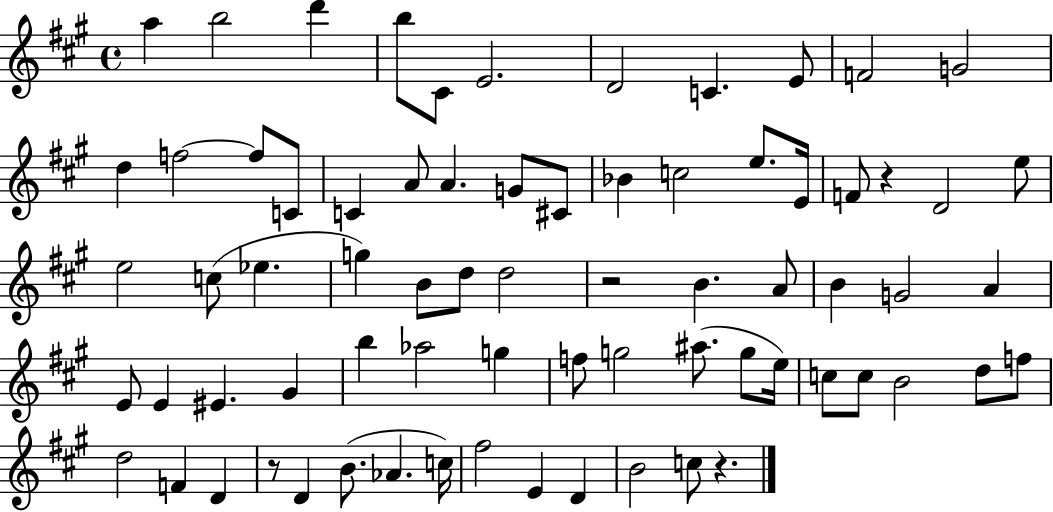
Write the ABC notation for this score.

X:1
T:
M:C
L:1/8
K:A
a2 b4 d'2 | b C E6 | D4 =C3 E | =F4 =G4 |
d2 =f4- =f =C | =C2 A A3 =G ^C | _B2 =c4 e3/2 E/2 | =F z2 D4 e |
e4 (=c _e3 | =g2) B d d4 | z4 B3 A | B2 =G4 A2 |
E E2 ^E3 G2 | b2 _a4 =g2 | =f =g4 (^a3/2 =g e/2) | =c =c B4 d =f |
d4 =F2 D2 | z D2 (B3/2 _A3 =c/2) | f4 E2 D2 | B4 =c z3 |]